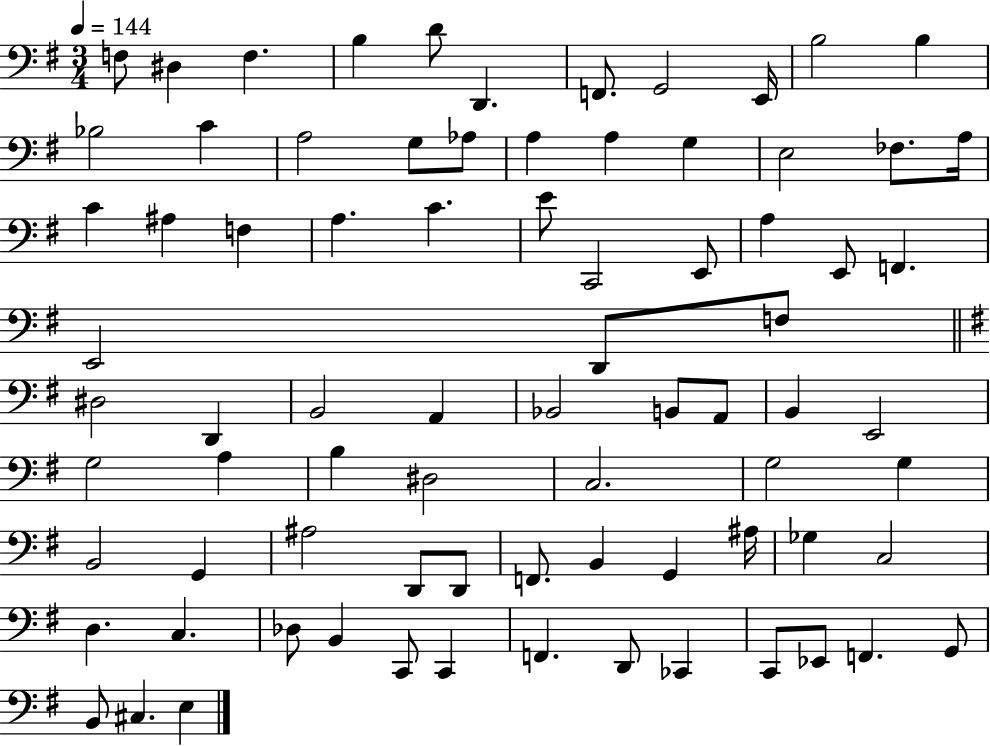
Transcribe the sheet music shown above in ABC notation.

X:1
T:
M:3/4
L:1/8
Q:1/4=144
K:G clef=bass
=F, ^D,2 =F,3 | B,2 D D,,3 | =F,,3/2 G,,4 E,,/2 | B,4 B,2 |
_B,4 C2 | A,4 G, _A, | A,2 A,2 G,2 | E,4 _F,3/2 A,/2 |
C2 ^A,2 =F,2 | A,3 C3 | E C,,4 E,, | A,2 E,, =F,,3 |
E,,4 D,, =F, ||
K:G clef=bass
^D,4 =D,,2 | B,,4 A,,2 | _B,,4 =B,, A,, | B,,2 E,,4 |
G,4 A,2 | B,2 ^D,4 | C,6 | G,4 G,2 |
B,,4 G,,2 | ^A,4 D,, D,, | =F,,3/2 B,,2 G,,2 ^A,/2 | _G,2 C,4 |
D,3 C,3 | _D, B,,2 C,, C,,2 | =F,,3 D,, _C,,2 | C,, _E,, =F,,3 G,, |
B,, ^C,3 E,2 |]